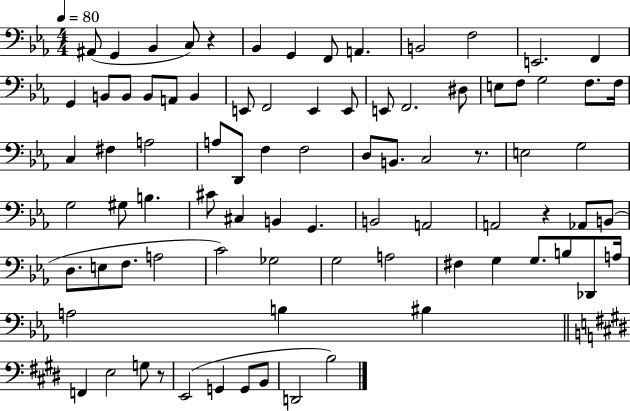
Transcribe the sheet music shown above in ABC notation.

X:1
T:
M:4/4
L:1/8
Q:1/4=80
K:Eb clef=bass
(^A,, G,,2 B,,2 C,) z2 | B,,2 G,,2 F,, =A,,3 | =B,,4 F,4 | =E,,6 F,,2 |
G,,2 =B,, =B,, =B,, =A,, =B,,2 | =E,, F,,4 =E,,2 =E,, | =E,, F,,6 ^D, | =E, F, G,4 F,3/2 F,/2 |
C,2 ^F,2 =A,4 | =A, D,, F,2 F,4 | D, =B,,3/2 C,4 z3/2 | =E,4 G,4 |
G,4 ^G, =B,3 | ^C ^C,2 =B,,2 G,,3 | =B,,4 =A,,4 | =A,,4 z2 _A,, (=B,, |
D,3/2 =E, F,3/2 =A,4 | C4) _G,4 | G,4 =A,4 | ^F,2 G,2 G,3/2 =B, _D,, =A,/2 |
=A,4 =B,2 ^B,2 ||
K:E clef=bass
=F,,2 E,4 =G, z | (E,,4 =G,,2 =G,, B,, | =D,,4 B,4) |]